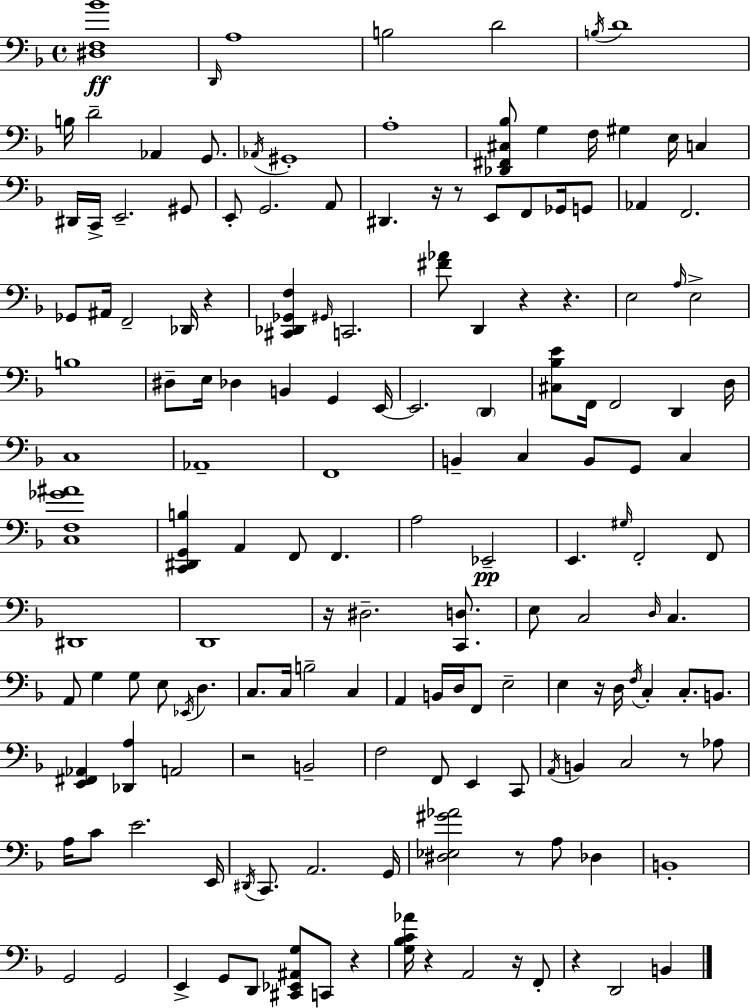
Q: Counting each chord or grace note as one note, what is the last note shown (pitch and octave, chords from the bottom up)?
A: B2